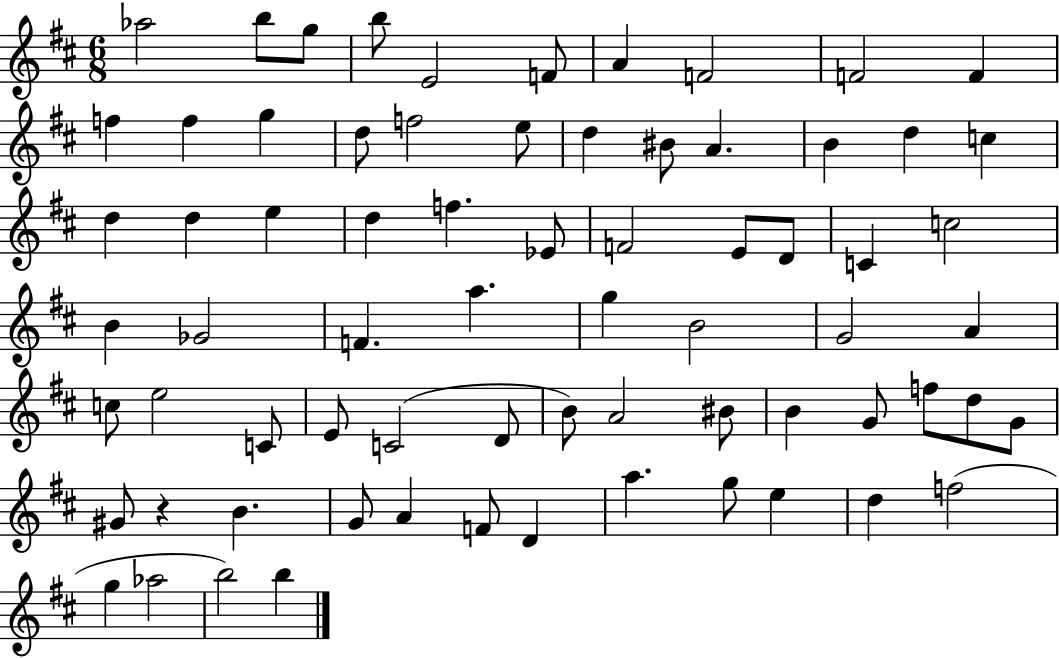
X:1
T:
M:6/8
L:1/8
K:D
_a4 b g | b E4 =F | A2 =F4 | =F4 =F2 |
=f2 =f2 g2 | d =f4 e | d2 ^B A3 | B2 d2 =c2 |
d2 d2 e2 | d2 =f3 _E | =F4 E D | =C2 =c4 |
B2 _G4 | =F3 a3 | g2 B4 | G4 A2 |
=c e4 =C | E (=C4 D | B) A4 ^B | B2 G =f d G |
^G z2 B3 | G A2 =F D2 | a3 g e2 | d2 (=f4 |
g2 _a4 | b4) b2 |]